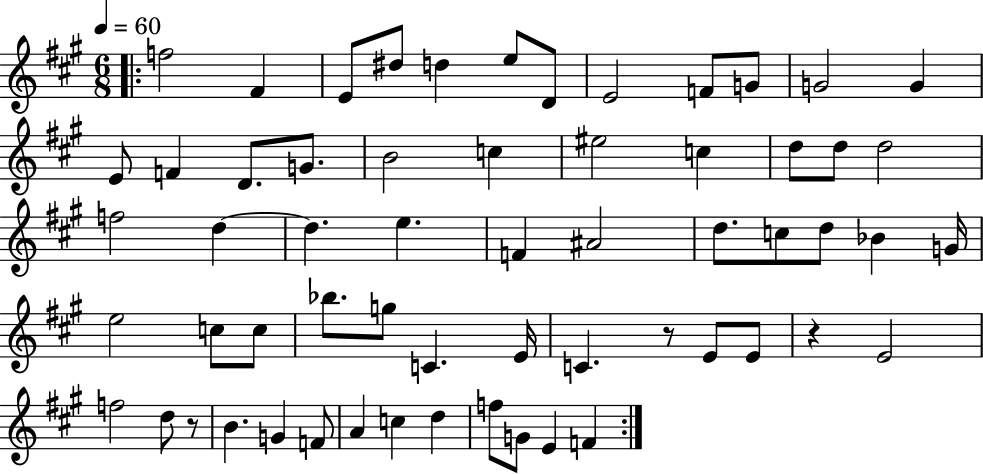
X:1
T:
M:6/8
L:1/8
Q:1/4=60
K:A
|: =f4 ^F2 | E ^d =d2 e =D | E4 =F =G | =G4 =G2 |
E =F2 D3/2 =G3/2 | B4 =c2 | ^e4 =c2 | d d d4 |
=f4 d2- | d3 e3 | =F2 ^A4 | d3/2 =c d _B2 =G/2 |
e4 =c =c | _b3/2 =g =C3 E/2 | =C3 z E E | z2 E4 |
=f4 d z | B3 =G2 =F | A2 =c2 d2 | =f =G E2 =F2 :|